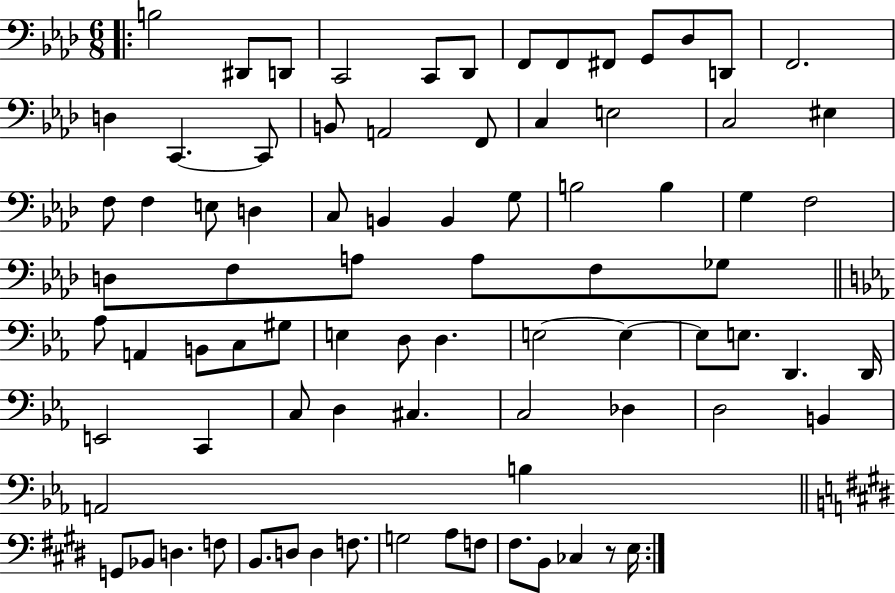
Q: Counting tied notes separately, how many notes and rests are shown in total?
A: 82